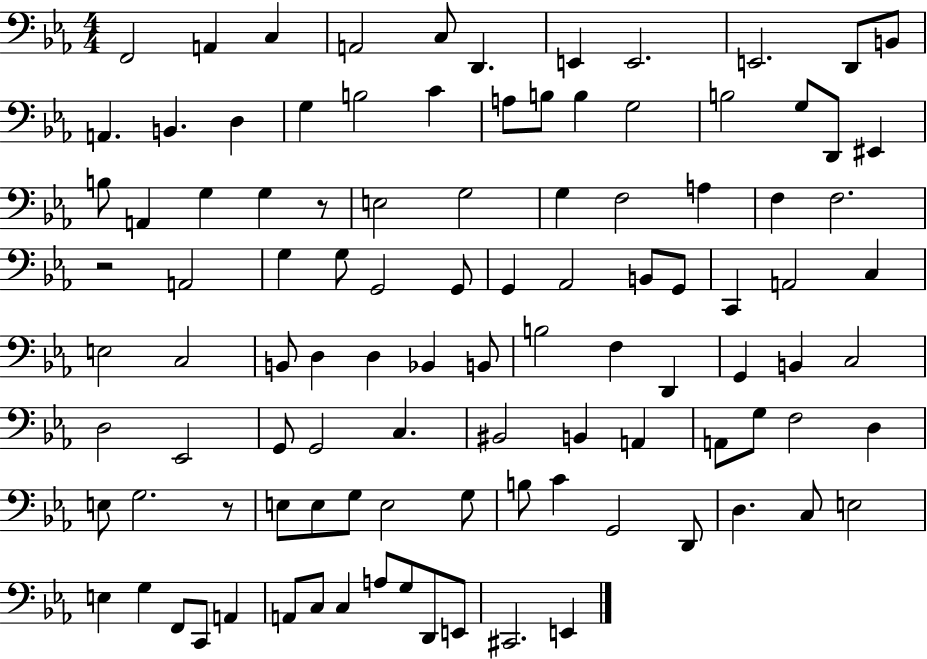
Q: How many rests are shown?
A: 3